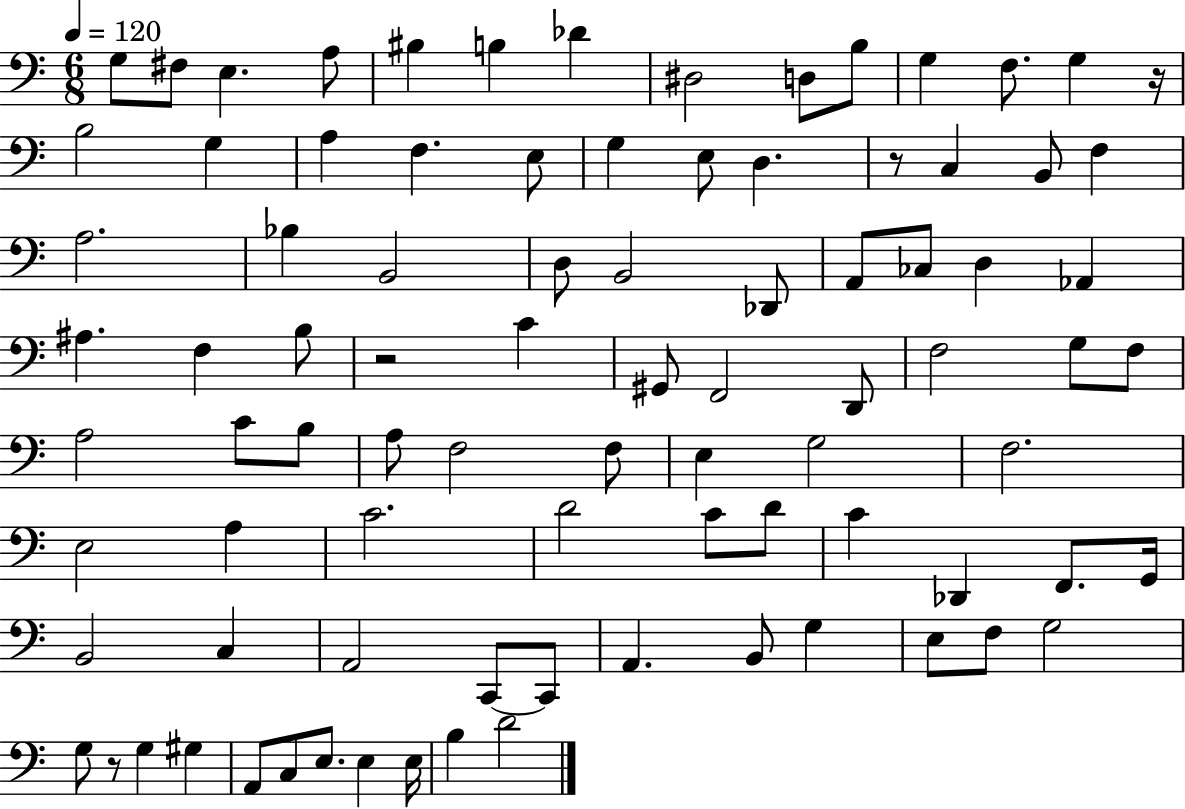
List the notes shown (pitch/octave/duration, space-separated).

G3/e F#3/e E3/q. A3/e B#3/q B3/q Db4/q D#3/h D3/e B3/e G3/q F3/e. G3/q R/s B3/h G3/q A3/q F3/q. E3/e G3/q E3/e D3/q. R/e C3/q B2/e F3/q A3/h. Bb3/q B2/h D3/e B2/h Db2/e A2/e Cb3/e D3/q Ab2/q A#3/q. F3/q B3/e R/h C4/q G#2/e F2/h D2/e F3/h G3/e F3/e A3/h C4/e B3/e A3/e F3/h F3/e E3/q G3/h F3/h. E3/h A3/q C4/h. D4/h C4/e D4/e C4/q Db2/q F2/e. G2/s B2/h C3/q A2/h C2/e C2/e A2/q. B2/e G3/q E3/e F3/e G3/h G3/e R/e G3/q G#3/q A2/e C3/e E3/e. E3/q E3/s B3/q D4/h